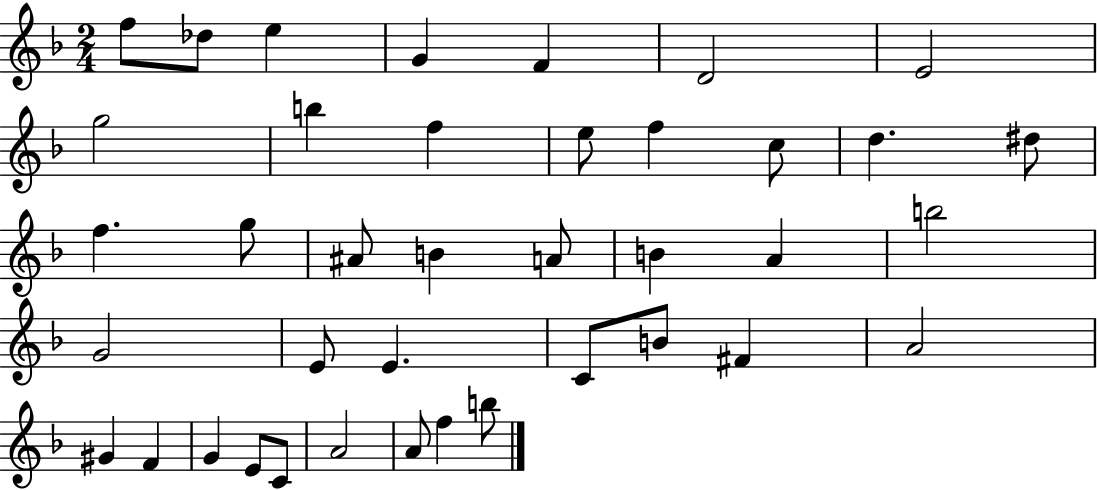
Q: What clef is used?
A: treble